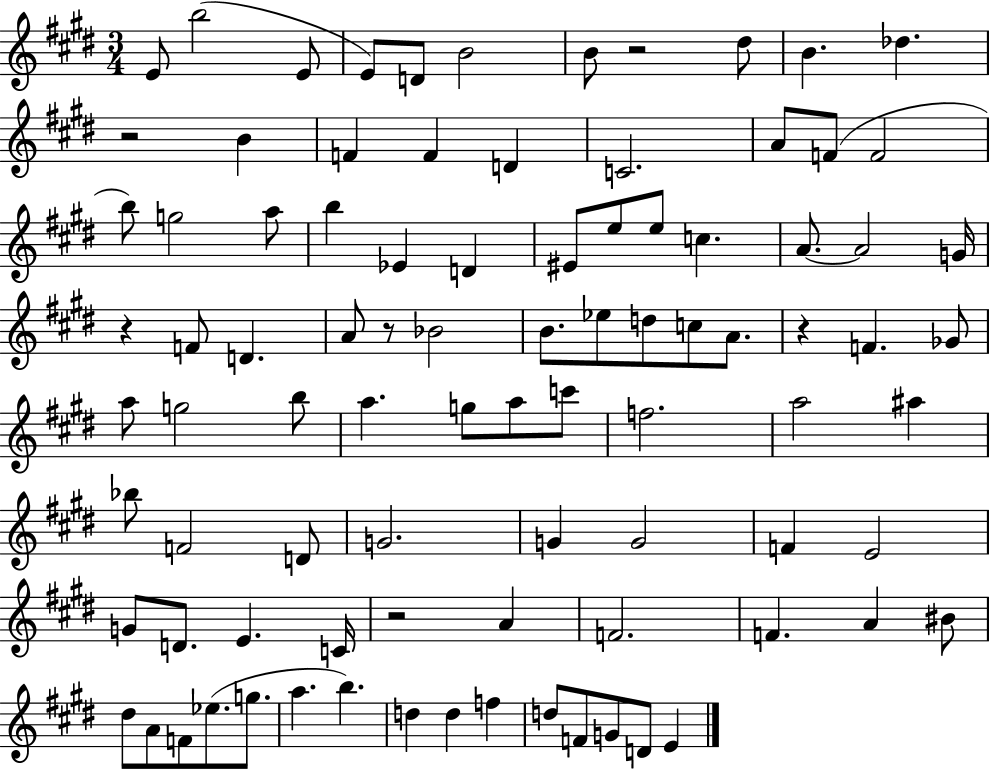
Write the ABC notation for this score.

X:1
T:
M:3/4
L:1/8
K:E
E (b4 E | E) =D B4 | B z4 d | B3 _d3 |
z4 B2 | =F2 =F2 =D2 | =C6 | A (=F =F4 |
b) =g4 a | b2 _E2 =D2 | ^E =e =e =c3 | A3/2- A4 =G/2 |
z2 =F =D3 | A z _B4 | B3/2 _e =d =c A3/2 | z2 =F3 _G |
a =g4 b | a3 =g a =c' | =f6 | a4 ^a2 |
_b =F4 =D | =G6 | =G2 =G4 | =F2 E4 |
=G =D3/2 E3 =C/2 | z4 A2 | =F6 | =F3 A2 ^B |
d A =F (_e3/2 =g3/2 | a3 b3) | =d2 =d2 =f2 | =d =F =G =D E2 |]